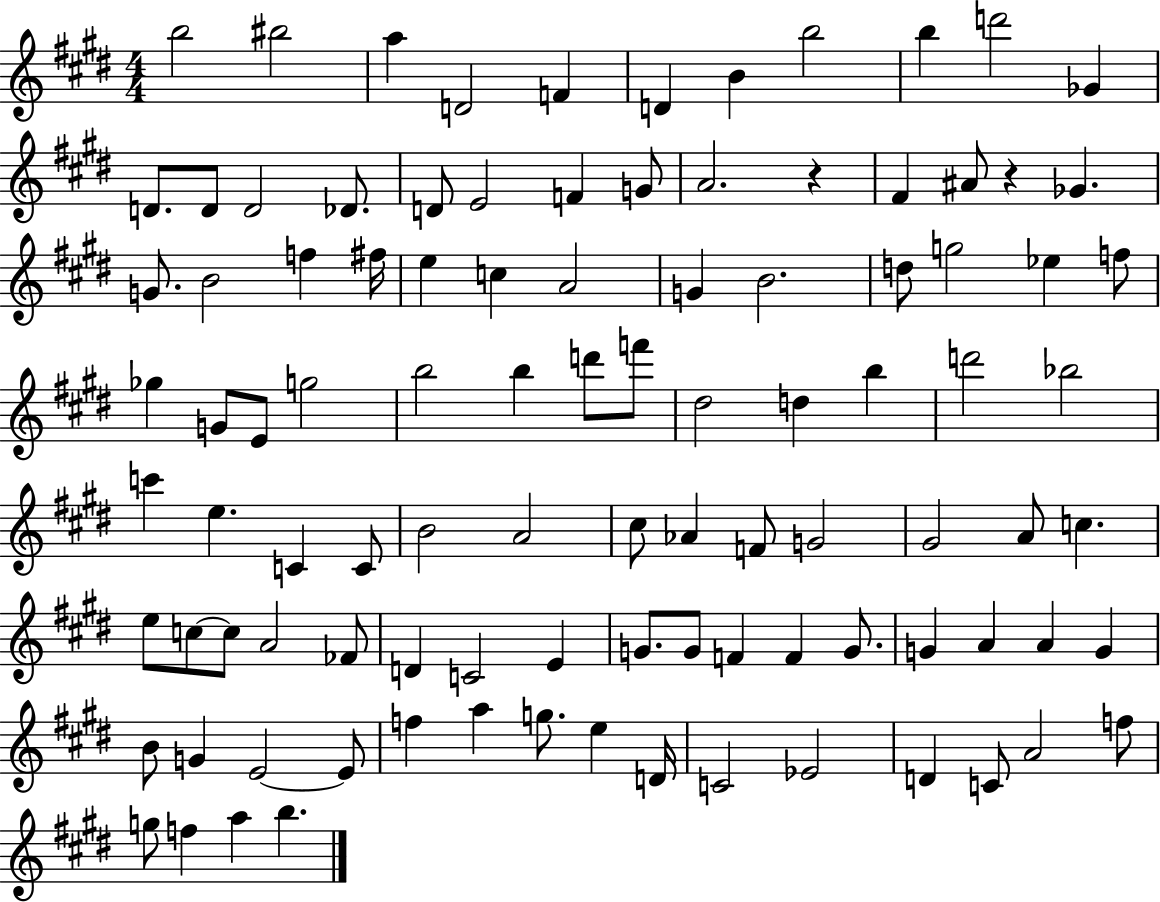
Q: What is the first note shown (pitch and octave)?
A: B5